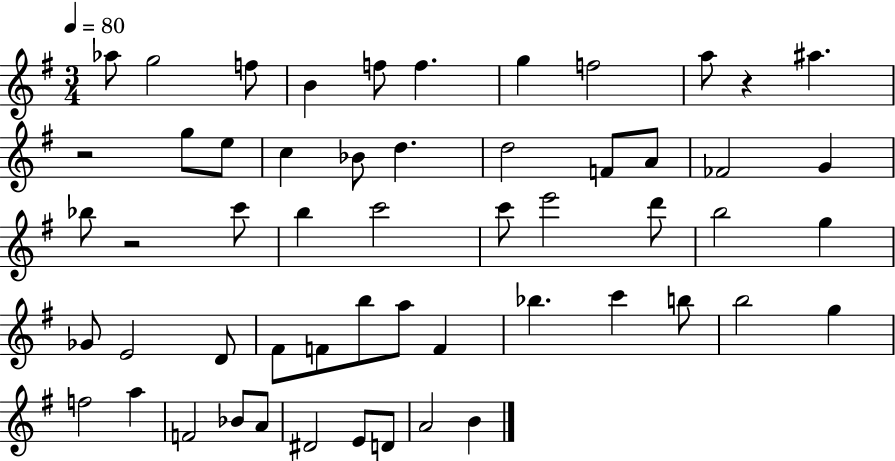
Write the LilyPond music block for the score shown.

{
  \clef treble
  \numericTimeSignature
  \time 3/4
  \key g \major
  \tempo 4 = 80
  aes''8 g''2 f''8 | b'4 f''8 f''4. | g''4 f''2 | a''8 r4 ais''4. | \break r2 g''8 e''8 | c''4 bes'8 d''4. | d''2 f'8 a'8 | fes'2 g'4 | \break bes''8 r2 c'''8 | b''4 c'''2 | c'''8 e'''2 d'''8 | b''2 g''4 | \break ges'8 e'2 d'8 | fis'8 f'8 b''8 a''8 f'4 | bes''4. c'''4 b''8 | b''2 g''4 | \break f''2 a''4 | f'2 bes'8 a'8 | dis'2 e'8 d'8 | a'2 b'4 | \break \bar "|."
}